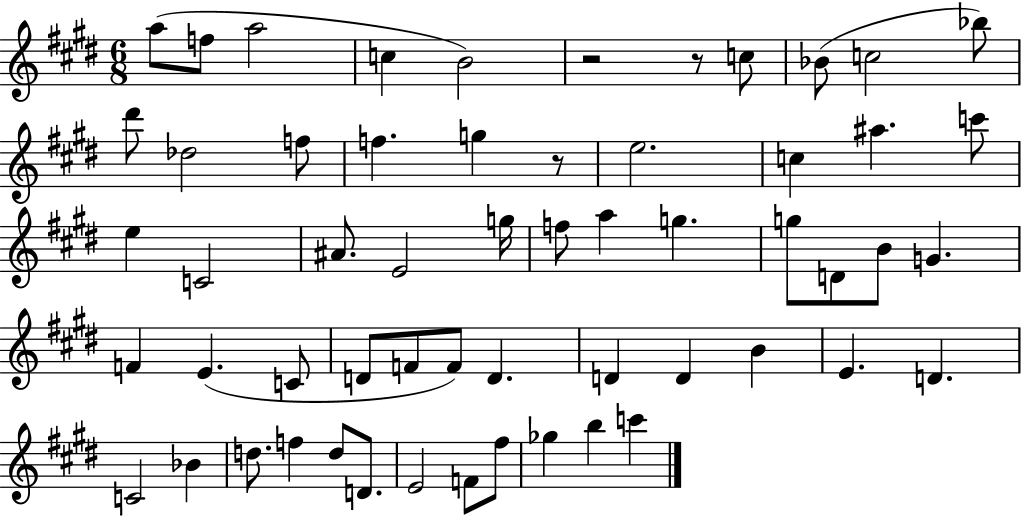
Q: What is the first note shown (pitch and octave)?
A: A5